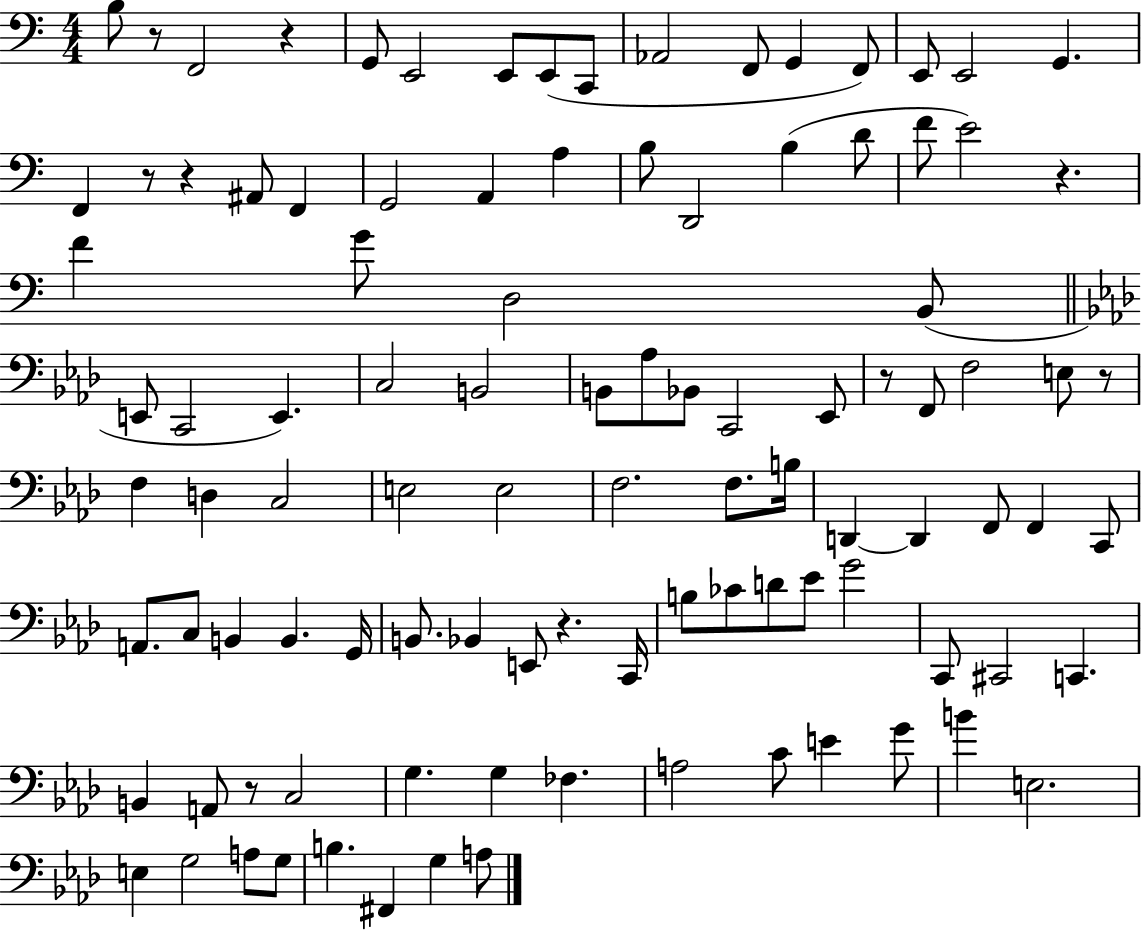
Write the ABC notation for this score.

X:1
T:
M:4/4
L:1/8
K:C clef=bass
B, z F,,4 z2 | G,, E,,4 E,, (E,, C,, | _A,,4 F,, G,,2 F,,) | E,, E,,4 G,,3 |
F,,2 z z2 ^A,, F,,2 | G,,4 A,,2 A,2 | B, D,,4 (B,2 D | F E4) z3 |
F2 G D,4 (B,, ||
K:Ab clef=bass
=E,, C,,4 =E,,3) | C,4 =B,,4 | =B,, A, _B,, C,,4 E,, | z F,, F,4 =E, z |
F,2 =D,2 C,4 | =E,4 =E,4 | F,6 F,3/2 =B,/2 | =D,,2- =D,,2 F,, F,,2 C,, |
=A,,3/2 C, =B,,2 =B,,3 G,,/2 | =B,,3/2 _B,,2 =E,, z3 C,,/2 | =B, _C =D E G4 | C,, ^C,,4 =C,,3 |
=B,,2 =A,, z C,4 | G,3 G,2 _F,3 | =A,4 C =E2 G | =B2 =E,6 |
=E,2 G,4 =A, G, | =B,3 ^F,,2 G,2 =A, |]